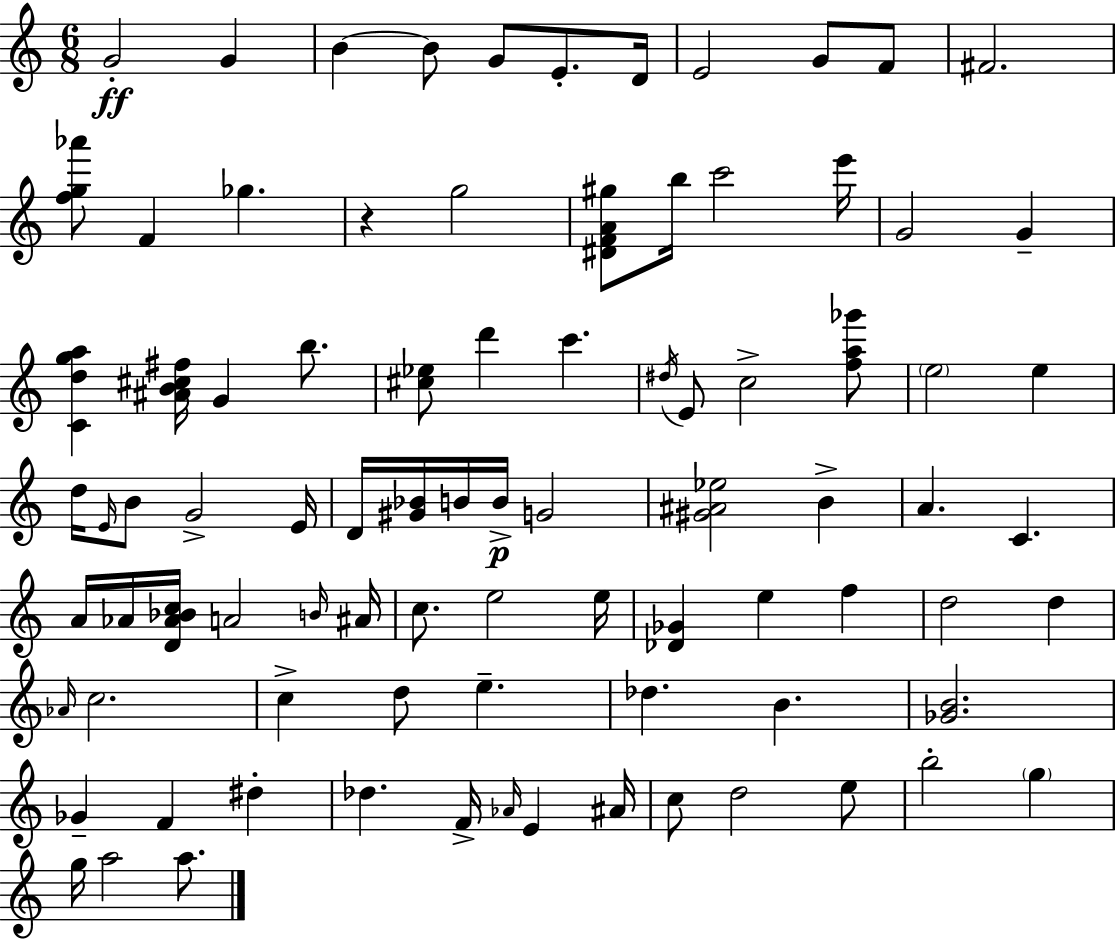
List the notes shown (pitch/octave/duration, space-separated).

G4/h G4/q B4/q B4/e G4/e E4/e. D4/s E4/h G4/e F4/e F#4/h. [F5,G5,Ab6]/e F4/q Gb5/q. R/q G5/h [D#4,F4,A4,G#5]/e B5/s C6/h E6/s G4/h G4/q [C4,D5,G5,A5]/q [A#4,B4,C#5,F#5]/s G4/q B5/e. [C#5,Eb5]/e D6/q C6/q. {D#5/s} E4/e C5/h [F5,A5,Gb6]/e E5/h E5/q D5/s {E4/s} B4/e G4/h E4/s D4/s [G#4,Bb4]/s B4/s B4/s G4/h [G#4,A#4,Eb5]/h B4/q A4/q. C4/q. A4/s Ab4/s [D4,Ab4,Bb4,C5]/s A4/h {B4/s} A#4/s C5/e. E5/h E5/s [Db4,Gb4]/q E5/q F5/q D5/h D5/q {Ab4/s} C5/h. C5/q D5/e E5/q. Db5/q. B4/q. [Gb4,B4]/h. Gb4/q F4/q D#5/q Db5/q. F4/s {Ab4/s} E4/q A#4/s C5/e D5/h E5/e B5/h G5/q G5/s A5/h A5/e.